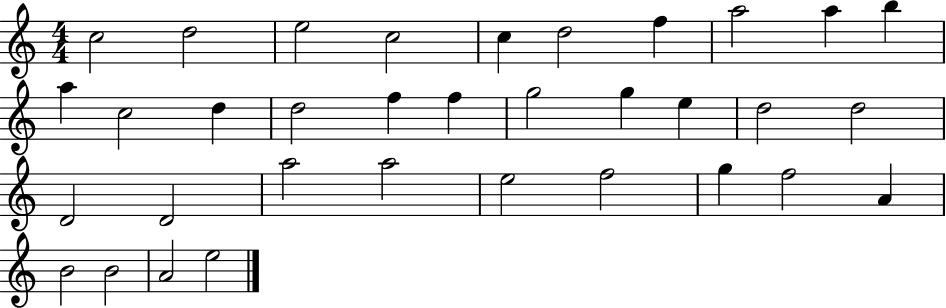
X:1
T:
M:4/4
L:1/8
K:C
c4 d4 | e4 c4 | c2 d4 f2 | a4 a2 b2 |
a2 c4 d2 | d4 f2 f2 | g4 g2 e2 | d4 d4 |
D4 D4 | a4 a4 | e4 f4 | g2 f4 A2 |
B4 B4 | A4 e4 |]